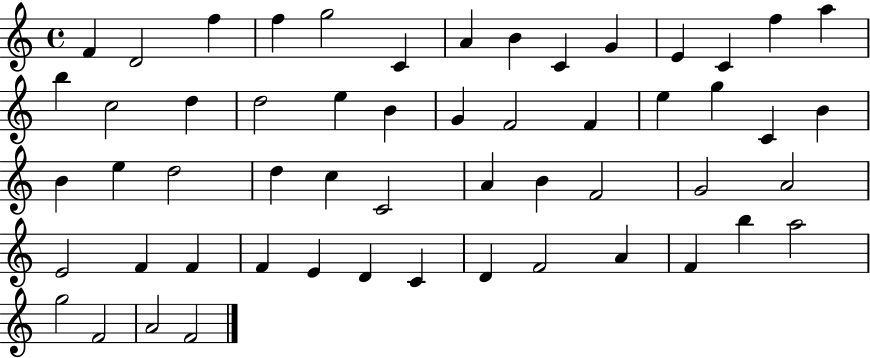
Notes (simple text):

F4/q D4/h F5/q F5/q G5/h C4/q A4/q B4/q C4/q G4/q E4/q C4/q F5/q A5/q B5/q C5/h D5/q D5/h E5/q B4/q G4/q F4/h F4/q E5/q G5/q C4/q B4/q B4/q E5/q D5/h D5/q C5/q C4/h A4/q B4/q F4/h G4/h A4/h E4/h F4/q F4/q F4/q E4/q D4/q C4/q D4/q F4/h A4/q F4/q B5/q A5/h G5/h F4/h A4/h F4/h